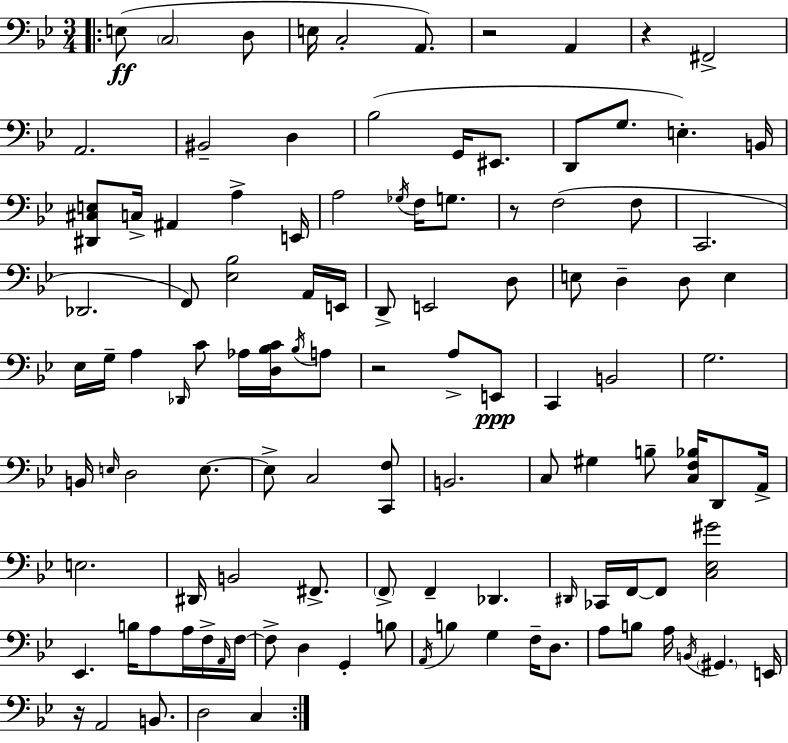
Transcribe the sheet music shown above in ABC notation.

X:1
T:
M:3/4
L:1/8
K:Bb clef=bass
|: (!ff!=E, C,4 D, | =E,/2 .C,4 A,,3/2) | z4 A,,2 | z2 !accent!^F,,4 |
A,,6 | !tenuto!^B,,4 D,2 | (B,4 G,,/2 ^E,,3/2 | D,, G,3/2 .=E,3) =B,,/2 |
[^D,,^C,=E,] !accent!=C,/2 ^A,,2 !accent!=A,2 =E,,/2 | A,4 {/_G,/2} F,/2 =G,3/2 | z (F,4 F, | C,,6 |
_D,,6 | F,,) [E,B,]4 A,,/2 =E,,/2 | !accent!D,, =E,,4 D, | =E, !tenuto!D,2 D, =E,2 |
E,/2 !tenuto!G,/2 A,2 {_D,,/2} C _A,/2 [=D,B,C]/2 {/B,/2} =A, | z4 !accent!A, !ppp!=E,, | C,,2 =B,,4 | G,6 |
=B,,/2 {=E,/2} D,4 =E,3/2- | !accent!=E, C,4 [C,,F,] | =B,,6 | C, ^G,2 !tenuto!=B, [C,F,_B,]/2 D,, !accent!A,,/2 |
=E,6 | ^D,,/2 =B,,4 !accent!^F,,3/2 | !accent!F,, !tenuto!F,,2 _D,,3 | {^D,,/2} _C,,/2 F,,/2- F,, [=C,E,^G]4 |
E,,3 =B,/2 A, A,/2 !accent!F,/2 {A,,/2} F,/2- | !accent!F, D,2 .G,,2 =B, | {/A,,/2} =B,2 G,2 !tenuto!F,/2 D,3/2 | A, =B, A,/2 {/=B,,/2} ^G,,3 =E,,/2 |
z/2 A,,4 =B,,3/2 | D,4 C,2 :|